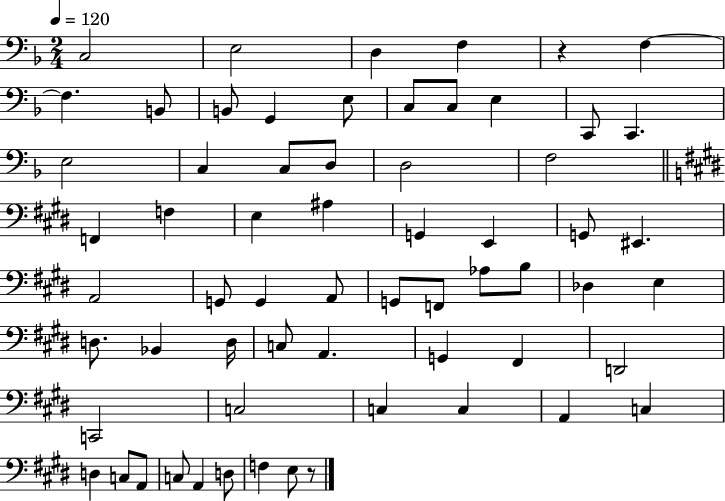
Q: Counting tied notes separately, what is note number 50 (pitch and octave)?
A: C3